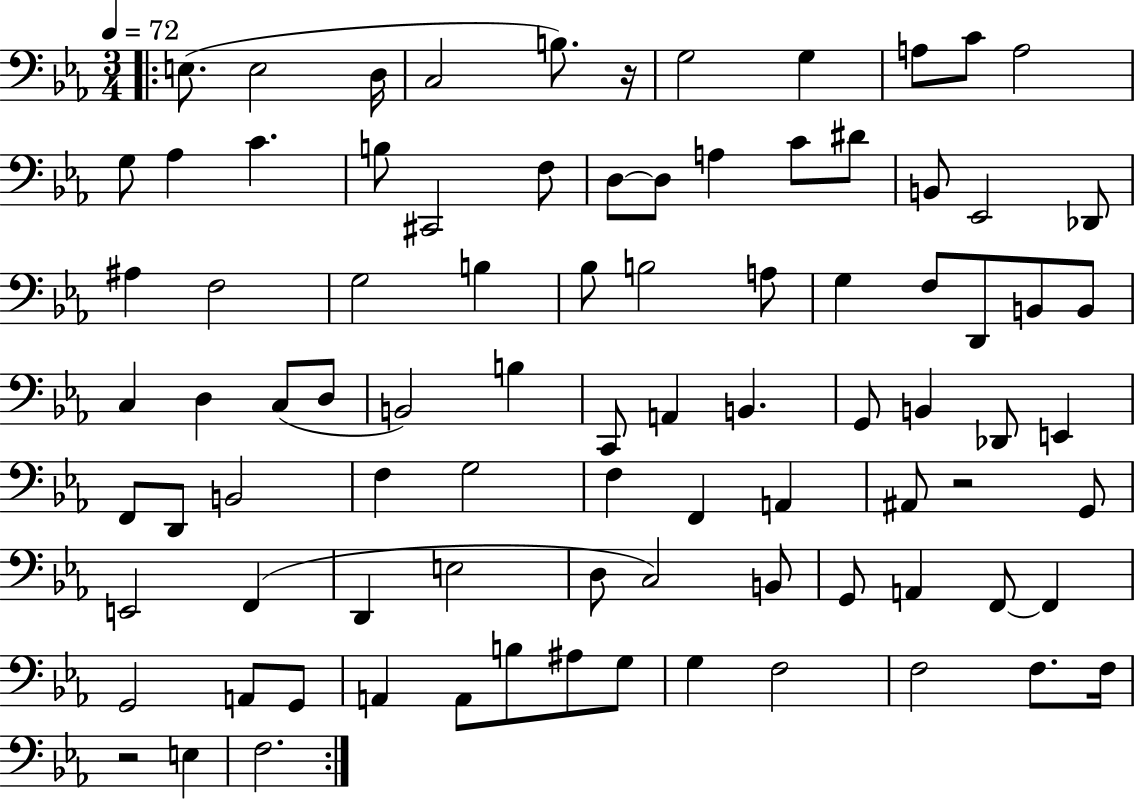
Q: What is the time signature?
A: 3/4